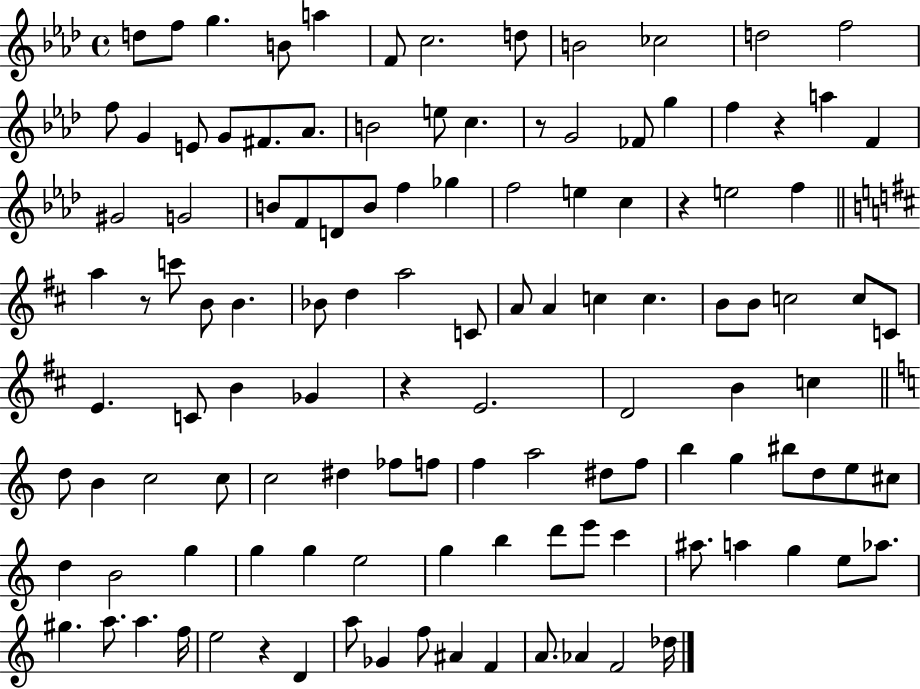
{
  \clef treble
  \time 4/4
  \defaultTimeSignature
  \key aes \major
  d''8 f''8 g''4. b'8 a''4 | f'8 c''2. d''8 | b'2 ces''2 | d''2 f''2 | \break f''8 g'4 e'8 g'8 fis'8. aes'8. | b'2 e''8 c''4. | r8 g'2 fes'8 g''4 | f''4 r4 a''4 f'4 | \break gis'2 g'2 | b'8 f'8 d'8 b'8 f''4 ges''4 | f''2 e''4 c''4 | r4 e''2 f''4 | \break \bar "||" \break \key d \major a''4 r8 c'''8 b'8 b'4. | bes'8 d''4 a''2 c'8 | a'8 a'4 c''4 c''4. | b'8 b'8 c''2 c''8 c'8 | \break e'4. c'8 b'4 ges'4 | r4 e'2. | d'2 b'4 c''4 | \bar "||" \break \key c \major d''8 b'4 c''2 c''8 | c''2 dis''4 fes''8 f''8 | f''4 a''2 dis''8 f''8 | b''4 g''4 bis''8 d''8 e''8 cis''8 | \break d''4 b'2 g''4 | g''4 g''4 e''2 | g''4 b''4 d'''8 e'''8 c'''4 | ais''8. a''4 g''4 e''8 aes''8. | \break gis''4. a''8. a''4. f''16 | e''2 r4 d'4 | a''8 ges'4 f''8 ais'4 f'4 | a'8. aes'4 f'2 des''16 | \break \bar "|."
}